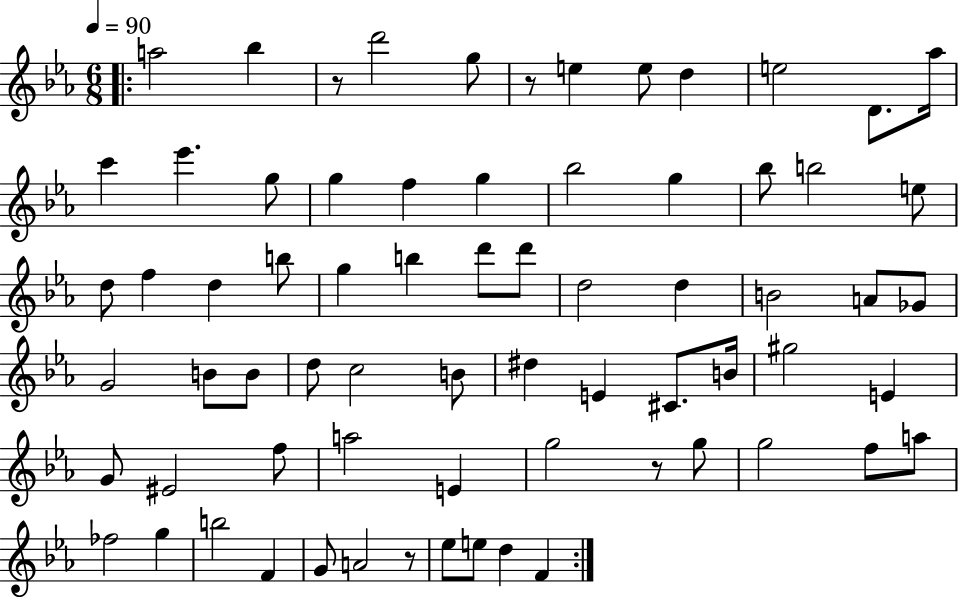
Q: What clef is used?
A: treble